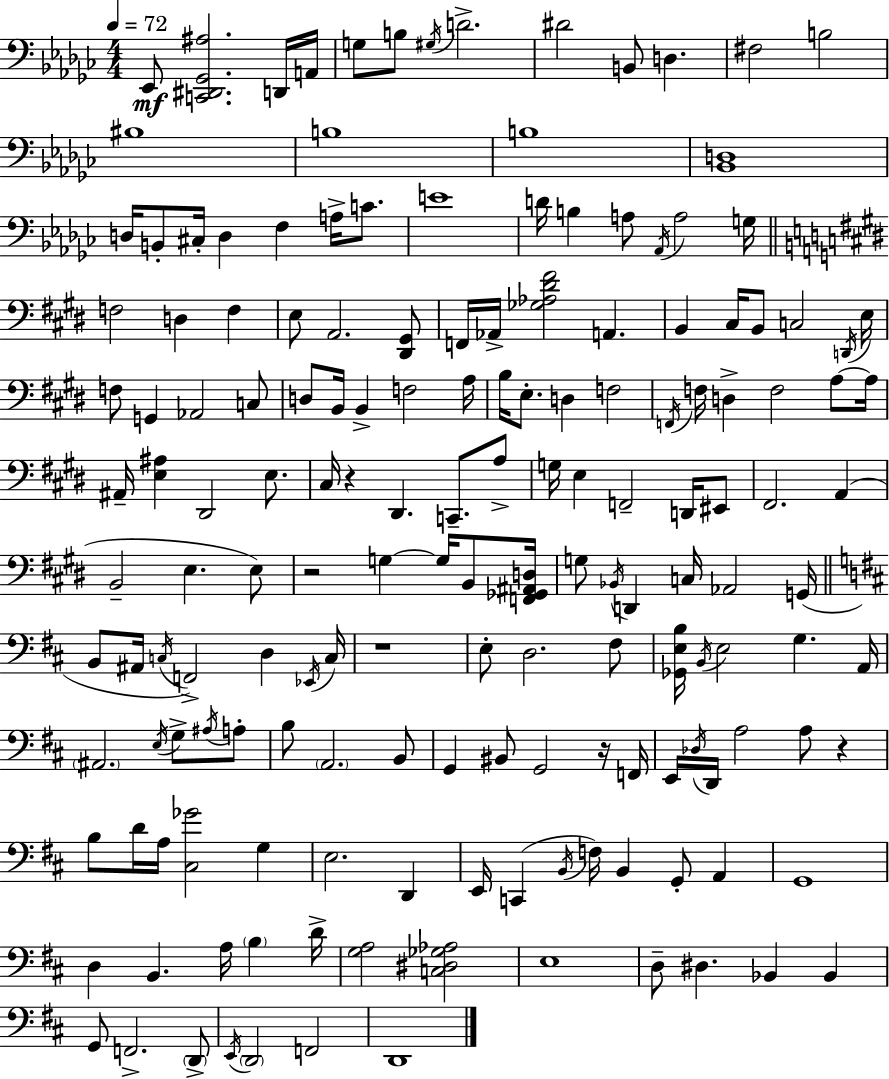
Eb2/e [C2,D#2,Gb2,A#3]/h. D2/s A2/s G3/e B3/e {G#3/s} D4/h. D#4/h B2/e D3/q. F#3/h B3/h B#3/w B3/w B3/w [Bb2,D3]/w D3/s B2/e C#3/s D3/q F3/q A3/s C4/e. E4/w D4/s B3/q A3/e {Ab2/s} A3/h G3/s F3/h D3/q F3/q E3/e A2/h. [D#2,G#2]/e F2/s Ab2/s [Gb3,Ab3,D#4,F#4]/h A2/q. B2/q C#3/s B2/e C3/h {D2/s} E3/s F3/e G2/q Ab2/h C3/e D3/e B2/s B2/q F3/h A3/s B3/s E3/e. D3/q F3/h {F2/s} F3/s D3/q F3/h A3/e A3/s A#2/s [E3,A#3]/q D#2/h E3/e. C#3/s R/q D#2/q. C2/e. A3/e G3/s E3/q F2/h D2/s E#2/e F#2/h. A2/q B2/h E3/q. E3/e R/h G3/q G3/s B2/e [F2,Gb2,A#2,D3]/s G3/e {Bb2/s} D2/q C3/s Ab2/h G2/s B2/e A#2/s {C3/s} F2/h D3/q {Eb2/s} C3/s R/w E3/e D3/h. F#3/e [Gb2,E3,B3]/s {B2/s} E3/h G3/q. A2/s A#2/h. {E3/s} G3/e {A#3/s} A3/e B3/e A2/h. B2/e G2/q B#2/e G2/h R/s F2/s E2/s {Db3/s} D2/s A3/h A3/e R/q B3/e D4/s A3/s [C#3,Gb4]/h G3/q E3/h. D2/q E2/s C2/q {B2/s} F3/s B2/q G2/e A2/q G2/w D3/q B2/q. A3/s B3/q D4/s [G3,A3]/h [C3,D#3,Gb3,Ab3]/h E3/w D3/e D#3/q. Bb2/q Bb2/q G2/e F2/h. D2/e {E2/s} D2/h F2/h D2/w